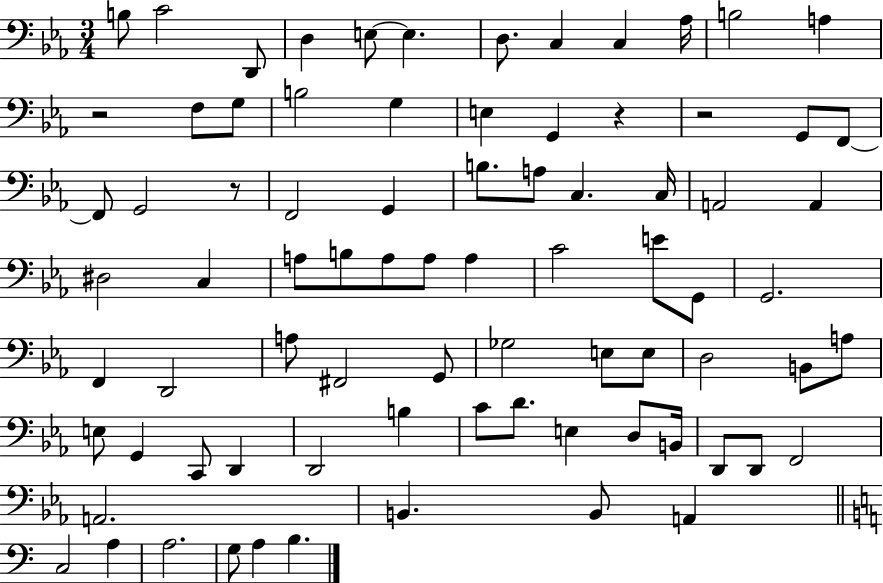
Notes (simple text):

B3/e C4/h D2/e D3/q E3/e E3/q. D3/e. C3/q C3/q Ab3/s B3/h A3/q R/h F3/e G3/e B3/h G3/q E3/q G2/q R/q R/h G2/e F2/e F2/e G2/h R/e F2/h G2/q B3/e. A3/e C3/q. C3/s A2/h A2/q D#3/h C3/q A3/e B3/e A3/e A3/e A3/q C4/h E4/e G2/e G2/h. F2/q D2/h A3/e F#2/h G2/e Gb3/h E3/e E3/e D3/h B2/e A3/e E3/e G2/q C2/e D2/q D2/h B3/q C4/e D4/e. E3/q D3/e B2/s D2/e D2/e F2/h A2/h. B2/q. B2/e A2/q C3/h A3/q A3/h. G3/e A3/q B3/q.